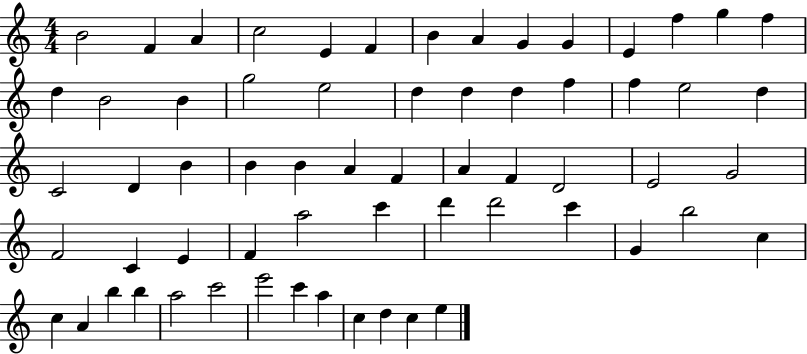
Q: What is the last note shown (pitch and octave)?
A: E5